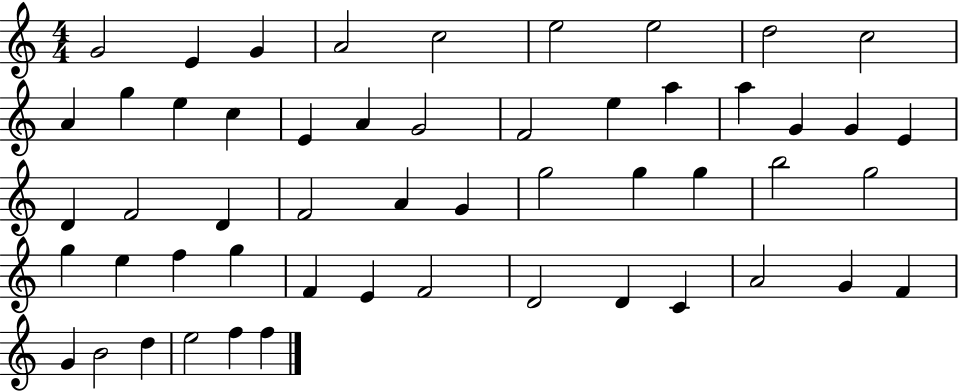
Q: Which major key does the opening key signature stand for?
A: C major